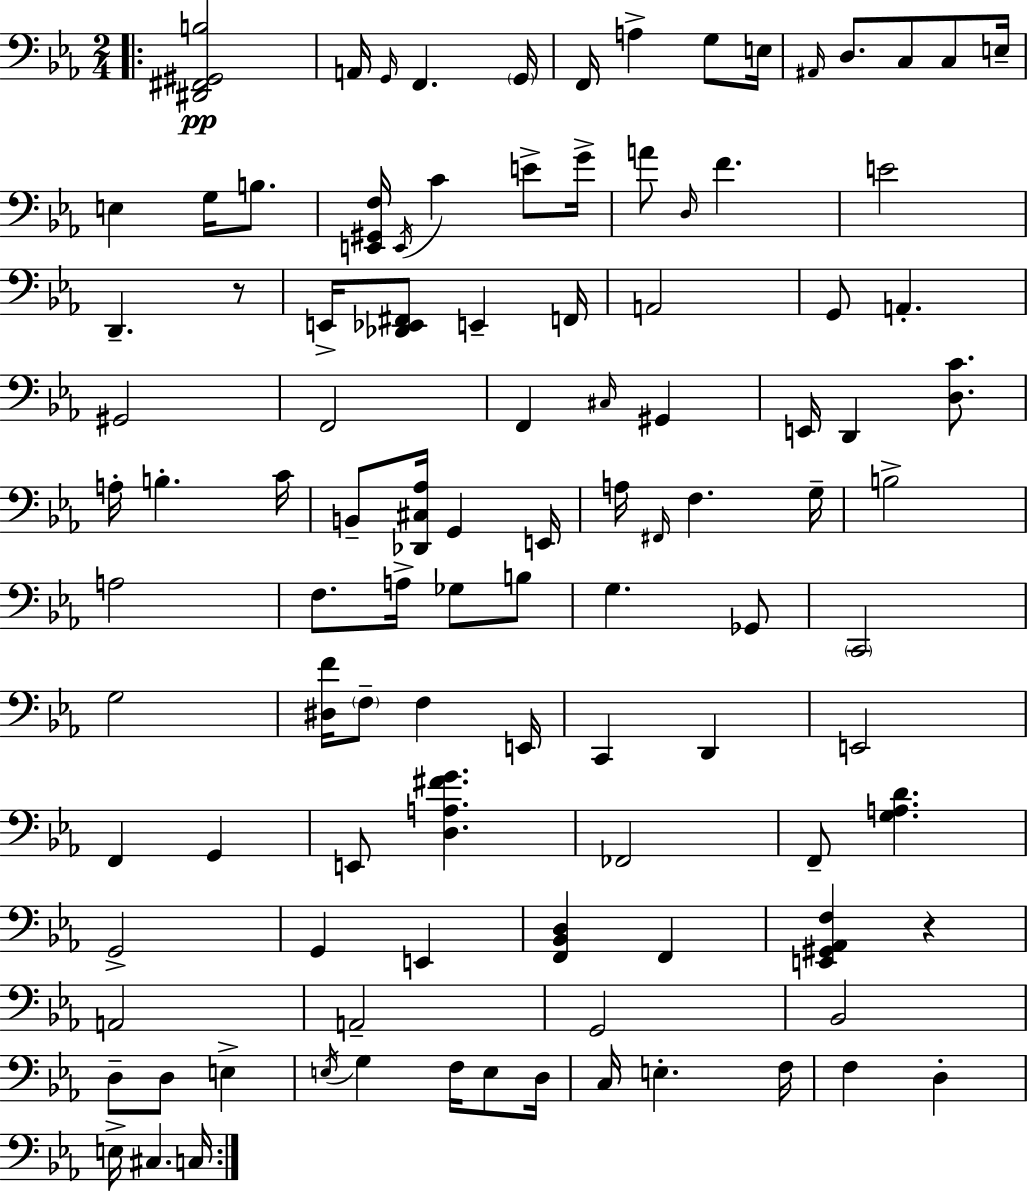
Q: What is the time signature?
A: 2/4